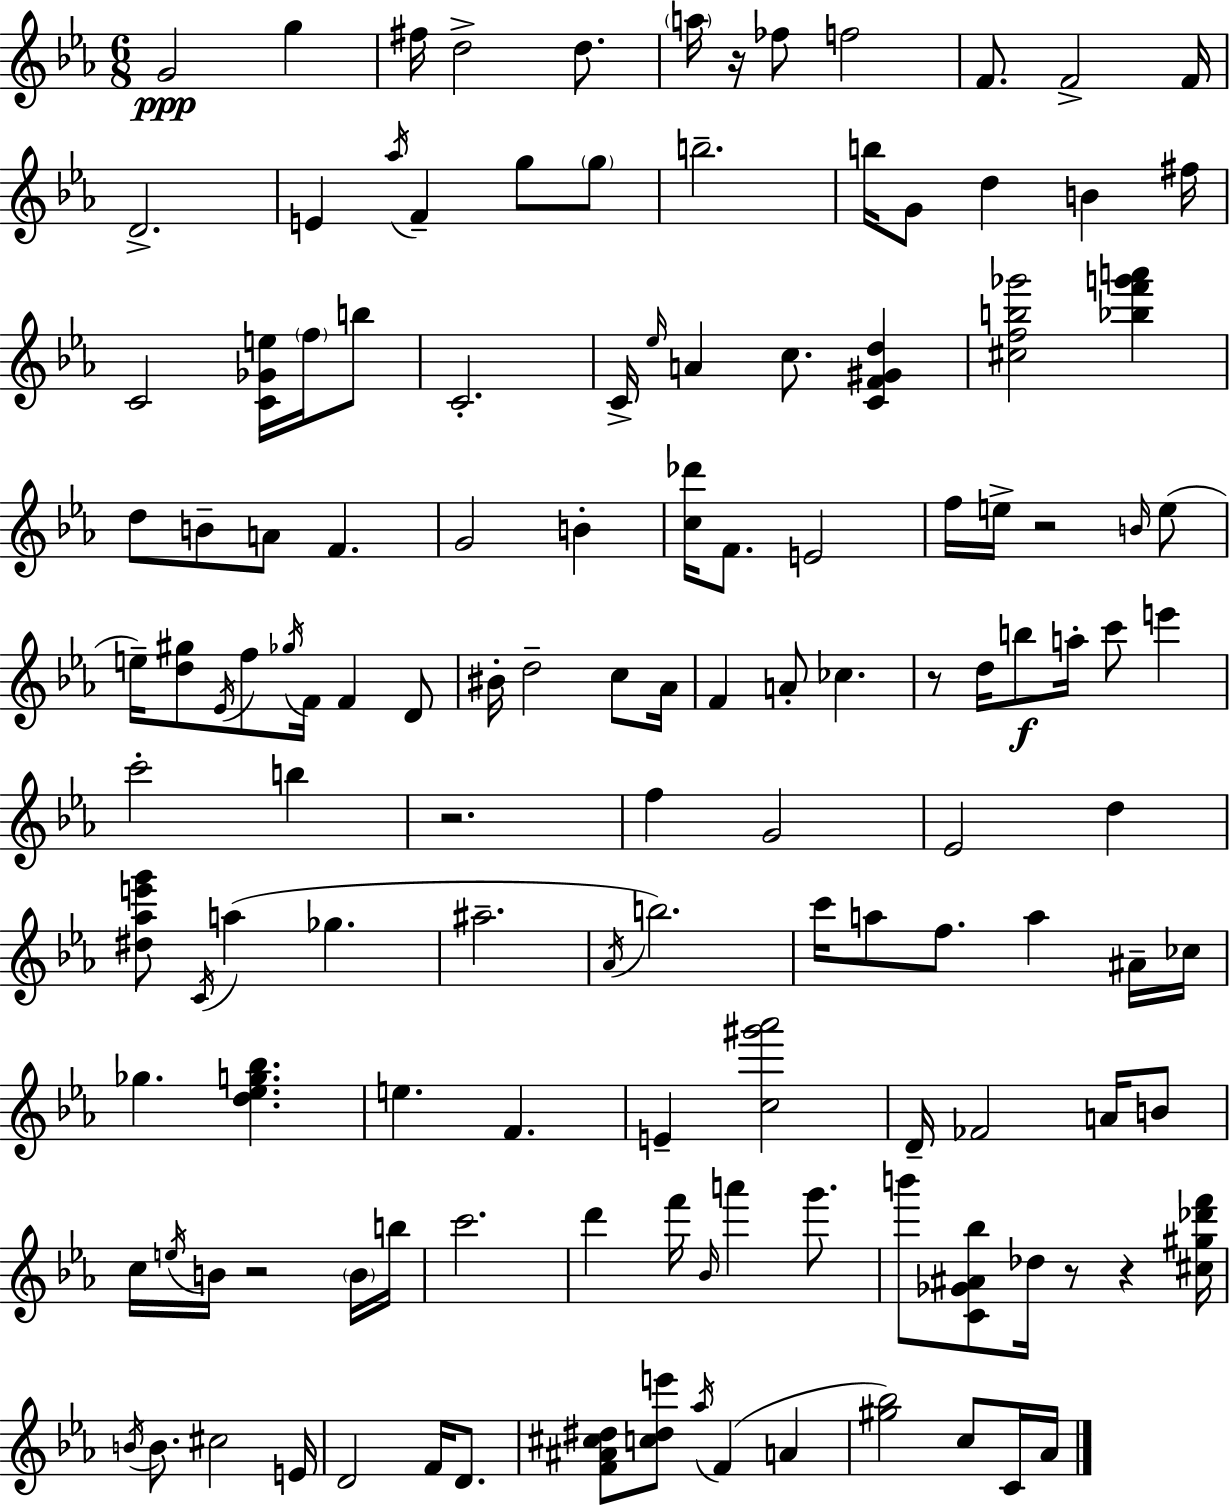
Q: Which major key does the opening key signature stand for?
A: Eb major